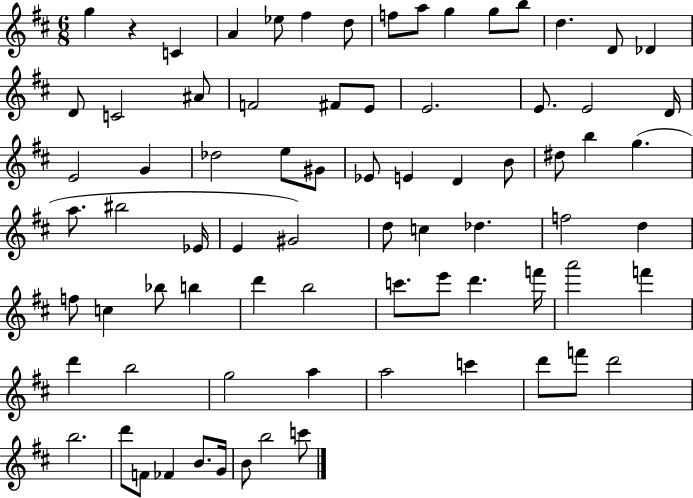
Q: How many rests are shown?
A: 1